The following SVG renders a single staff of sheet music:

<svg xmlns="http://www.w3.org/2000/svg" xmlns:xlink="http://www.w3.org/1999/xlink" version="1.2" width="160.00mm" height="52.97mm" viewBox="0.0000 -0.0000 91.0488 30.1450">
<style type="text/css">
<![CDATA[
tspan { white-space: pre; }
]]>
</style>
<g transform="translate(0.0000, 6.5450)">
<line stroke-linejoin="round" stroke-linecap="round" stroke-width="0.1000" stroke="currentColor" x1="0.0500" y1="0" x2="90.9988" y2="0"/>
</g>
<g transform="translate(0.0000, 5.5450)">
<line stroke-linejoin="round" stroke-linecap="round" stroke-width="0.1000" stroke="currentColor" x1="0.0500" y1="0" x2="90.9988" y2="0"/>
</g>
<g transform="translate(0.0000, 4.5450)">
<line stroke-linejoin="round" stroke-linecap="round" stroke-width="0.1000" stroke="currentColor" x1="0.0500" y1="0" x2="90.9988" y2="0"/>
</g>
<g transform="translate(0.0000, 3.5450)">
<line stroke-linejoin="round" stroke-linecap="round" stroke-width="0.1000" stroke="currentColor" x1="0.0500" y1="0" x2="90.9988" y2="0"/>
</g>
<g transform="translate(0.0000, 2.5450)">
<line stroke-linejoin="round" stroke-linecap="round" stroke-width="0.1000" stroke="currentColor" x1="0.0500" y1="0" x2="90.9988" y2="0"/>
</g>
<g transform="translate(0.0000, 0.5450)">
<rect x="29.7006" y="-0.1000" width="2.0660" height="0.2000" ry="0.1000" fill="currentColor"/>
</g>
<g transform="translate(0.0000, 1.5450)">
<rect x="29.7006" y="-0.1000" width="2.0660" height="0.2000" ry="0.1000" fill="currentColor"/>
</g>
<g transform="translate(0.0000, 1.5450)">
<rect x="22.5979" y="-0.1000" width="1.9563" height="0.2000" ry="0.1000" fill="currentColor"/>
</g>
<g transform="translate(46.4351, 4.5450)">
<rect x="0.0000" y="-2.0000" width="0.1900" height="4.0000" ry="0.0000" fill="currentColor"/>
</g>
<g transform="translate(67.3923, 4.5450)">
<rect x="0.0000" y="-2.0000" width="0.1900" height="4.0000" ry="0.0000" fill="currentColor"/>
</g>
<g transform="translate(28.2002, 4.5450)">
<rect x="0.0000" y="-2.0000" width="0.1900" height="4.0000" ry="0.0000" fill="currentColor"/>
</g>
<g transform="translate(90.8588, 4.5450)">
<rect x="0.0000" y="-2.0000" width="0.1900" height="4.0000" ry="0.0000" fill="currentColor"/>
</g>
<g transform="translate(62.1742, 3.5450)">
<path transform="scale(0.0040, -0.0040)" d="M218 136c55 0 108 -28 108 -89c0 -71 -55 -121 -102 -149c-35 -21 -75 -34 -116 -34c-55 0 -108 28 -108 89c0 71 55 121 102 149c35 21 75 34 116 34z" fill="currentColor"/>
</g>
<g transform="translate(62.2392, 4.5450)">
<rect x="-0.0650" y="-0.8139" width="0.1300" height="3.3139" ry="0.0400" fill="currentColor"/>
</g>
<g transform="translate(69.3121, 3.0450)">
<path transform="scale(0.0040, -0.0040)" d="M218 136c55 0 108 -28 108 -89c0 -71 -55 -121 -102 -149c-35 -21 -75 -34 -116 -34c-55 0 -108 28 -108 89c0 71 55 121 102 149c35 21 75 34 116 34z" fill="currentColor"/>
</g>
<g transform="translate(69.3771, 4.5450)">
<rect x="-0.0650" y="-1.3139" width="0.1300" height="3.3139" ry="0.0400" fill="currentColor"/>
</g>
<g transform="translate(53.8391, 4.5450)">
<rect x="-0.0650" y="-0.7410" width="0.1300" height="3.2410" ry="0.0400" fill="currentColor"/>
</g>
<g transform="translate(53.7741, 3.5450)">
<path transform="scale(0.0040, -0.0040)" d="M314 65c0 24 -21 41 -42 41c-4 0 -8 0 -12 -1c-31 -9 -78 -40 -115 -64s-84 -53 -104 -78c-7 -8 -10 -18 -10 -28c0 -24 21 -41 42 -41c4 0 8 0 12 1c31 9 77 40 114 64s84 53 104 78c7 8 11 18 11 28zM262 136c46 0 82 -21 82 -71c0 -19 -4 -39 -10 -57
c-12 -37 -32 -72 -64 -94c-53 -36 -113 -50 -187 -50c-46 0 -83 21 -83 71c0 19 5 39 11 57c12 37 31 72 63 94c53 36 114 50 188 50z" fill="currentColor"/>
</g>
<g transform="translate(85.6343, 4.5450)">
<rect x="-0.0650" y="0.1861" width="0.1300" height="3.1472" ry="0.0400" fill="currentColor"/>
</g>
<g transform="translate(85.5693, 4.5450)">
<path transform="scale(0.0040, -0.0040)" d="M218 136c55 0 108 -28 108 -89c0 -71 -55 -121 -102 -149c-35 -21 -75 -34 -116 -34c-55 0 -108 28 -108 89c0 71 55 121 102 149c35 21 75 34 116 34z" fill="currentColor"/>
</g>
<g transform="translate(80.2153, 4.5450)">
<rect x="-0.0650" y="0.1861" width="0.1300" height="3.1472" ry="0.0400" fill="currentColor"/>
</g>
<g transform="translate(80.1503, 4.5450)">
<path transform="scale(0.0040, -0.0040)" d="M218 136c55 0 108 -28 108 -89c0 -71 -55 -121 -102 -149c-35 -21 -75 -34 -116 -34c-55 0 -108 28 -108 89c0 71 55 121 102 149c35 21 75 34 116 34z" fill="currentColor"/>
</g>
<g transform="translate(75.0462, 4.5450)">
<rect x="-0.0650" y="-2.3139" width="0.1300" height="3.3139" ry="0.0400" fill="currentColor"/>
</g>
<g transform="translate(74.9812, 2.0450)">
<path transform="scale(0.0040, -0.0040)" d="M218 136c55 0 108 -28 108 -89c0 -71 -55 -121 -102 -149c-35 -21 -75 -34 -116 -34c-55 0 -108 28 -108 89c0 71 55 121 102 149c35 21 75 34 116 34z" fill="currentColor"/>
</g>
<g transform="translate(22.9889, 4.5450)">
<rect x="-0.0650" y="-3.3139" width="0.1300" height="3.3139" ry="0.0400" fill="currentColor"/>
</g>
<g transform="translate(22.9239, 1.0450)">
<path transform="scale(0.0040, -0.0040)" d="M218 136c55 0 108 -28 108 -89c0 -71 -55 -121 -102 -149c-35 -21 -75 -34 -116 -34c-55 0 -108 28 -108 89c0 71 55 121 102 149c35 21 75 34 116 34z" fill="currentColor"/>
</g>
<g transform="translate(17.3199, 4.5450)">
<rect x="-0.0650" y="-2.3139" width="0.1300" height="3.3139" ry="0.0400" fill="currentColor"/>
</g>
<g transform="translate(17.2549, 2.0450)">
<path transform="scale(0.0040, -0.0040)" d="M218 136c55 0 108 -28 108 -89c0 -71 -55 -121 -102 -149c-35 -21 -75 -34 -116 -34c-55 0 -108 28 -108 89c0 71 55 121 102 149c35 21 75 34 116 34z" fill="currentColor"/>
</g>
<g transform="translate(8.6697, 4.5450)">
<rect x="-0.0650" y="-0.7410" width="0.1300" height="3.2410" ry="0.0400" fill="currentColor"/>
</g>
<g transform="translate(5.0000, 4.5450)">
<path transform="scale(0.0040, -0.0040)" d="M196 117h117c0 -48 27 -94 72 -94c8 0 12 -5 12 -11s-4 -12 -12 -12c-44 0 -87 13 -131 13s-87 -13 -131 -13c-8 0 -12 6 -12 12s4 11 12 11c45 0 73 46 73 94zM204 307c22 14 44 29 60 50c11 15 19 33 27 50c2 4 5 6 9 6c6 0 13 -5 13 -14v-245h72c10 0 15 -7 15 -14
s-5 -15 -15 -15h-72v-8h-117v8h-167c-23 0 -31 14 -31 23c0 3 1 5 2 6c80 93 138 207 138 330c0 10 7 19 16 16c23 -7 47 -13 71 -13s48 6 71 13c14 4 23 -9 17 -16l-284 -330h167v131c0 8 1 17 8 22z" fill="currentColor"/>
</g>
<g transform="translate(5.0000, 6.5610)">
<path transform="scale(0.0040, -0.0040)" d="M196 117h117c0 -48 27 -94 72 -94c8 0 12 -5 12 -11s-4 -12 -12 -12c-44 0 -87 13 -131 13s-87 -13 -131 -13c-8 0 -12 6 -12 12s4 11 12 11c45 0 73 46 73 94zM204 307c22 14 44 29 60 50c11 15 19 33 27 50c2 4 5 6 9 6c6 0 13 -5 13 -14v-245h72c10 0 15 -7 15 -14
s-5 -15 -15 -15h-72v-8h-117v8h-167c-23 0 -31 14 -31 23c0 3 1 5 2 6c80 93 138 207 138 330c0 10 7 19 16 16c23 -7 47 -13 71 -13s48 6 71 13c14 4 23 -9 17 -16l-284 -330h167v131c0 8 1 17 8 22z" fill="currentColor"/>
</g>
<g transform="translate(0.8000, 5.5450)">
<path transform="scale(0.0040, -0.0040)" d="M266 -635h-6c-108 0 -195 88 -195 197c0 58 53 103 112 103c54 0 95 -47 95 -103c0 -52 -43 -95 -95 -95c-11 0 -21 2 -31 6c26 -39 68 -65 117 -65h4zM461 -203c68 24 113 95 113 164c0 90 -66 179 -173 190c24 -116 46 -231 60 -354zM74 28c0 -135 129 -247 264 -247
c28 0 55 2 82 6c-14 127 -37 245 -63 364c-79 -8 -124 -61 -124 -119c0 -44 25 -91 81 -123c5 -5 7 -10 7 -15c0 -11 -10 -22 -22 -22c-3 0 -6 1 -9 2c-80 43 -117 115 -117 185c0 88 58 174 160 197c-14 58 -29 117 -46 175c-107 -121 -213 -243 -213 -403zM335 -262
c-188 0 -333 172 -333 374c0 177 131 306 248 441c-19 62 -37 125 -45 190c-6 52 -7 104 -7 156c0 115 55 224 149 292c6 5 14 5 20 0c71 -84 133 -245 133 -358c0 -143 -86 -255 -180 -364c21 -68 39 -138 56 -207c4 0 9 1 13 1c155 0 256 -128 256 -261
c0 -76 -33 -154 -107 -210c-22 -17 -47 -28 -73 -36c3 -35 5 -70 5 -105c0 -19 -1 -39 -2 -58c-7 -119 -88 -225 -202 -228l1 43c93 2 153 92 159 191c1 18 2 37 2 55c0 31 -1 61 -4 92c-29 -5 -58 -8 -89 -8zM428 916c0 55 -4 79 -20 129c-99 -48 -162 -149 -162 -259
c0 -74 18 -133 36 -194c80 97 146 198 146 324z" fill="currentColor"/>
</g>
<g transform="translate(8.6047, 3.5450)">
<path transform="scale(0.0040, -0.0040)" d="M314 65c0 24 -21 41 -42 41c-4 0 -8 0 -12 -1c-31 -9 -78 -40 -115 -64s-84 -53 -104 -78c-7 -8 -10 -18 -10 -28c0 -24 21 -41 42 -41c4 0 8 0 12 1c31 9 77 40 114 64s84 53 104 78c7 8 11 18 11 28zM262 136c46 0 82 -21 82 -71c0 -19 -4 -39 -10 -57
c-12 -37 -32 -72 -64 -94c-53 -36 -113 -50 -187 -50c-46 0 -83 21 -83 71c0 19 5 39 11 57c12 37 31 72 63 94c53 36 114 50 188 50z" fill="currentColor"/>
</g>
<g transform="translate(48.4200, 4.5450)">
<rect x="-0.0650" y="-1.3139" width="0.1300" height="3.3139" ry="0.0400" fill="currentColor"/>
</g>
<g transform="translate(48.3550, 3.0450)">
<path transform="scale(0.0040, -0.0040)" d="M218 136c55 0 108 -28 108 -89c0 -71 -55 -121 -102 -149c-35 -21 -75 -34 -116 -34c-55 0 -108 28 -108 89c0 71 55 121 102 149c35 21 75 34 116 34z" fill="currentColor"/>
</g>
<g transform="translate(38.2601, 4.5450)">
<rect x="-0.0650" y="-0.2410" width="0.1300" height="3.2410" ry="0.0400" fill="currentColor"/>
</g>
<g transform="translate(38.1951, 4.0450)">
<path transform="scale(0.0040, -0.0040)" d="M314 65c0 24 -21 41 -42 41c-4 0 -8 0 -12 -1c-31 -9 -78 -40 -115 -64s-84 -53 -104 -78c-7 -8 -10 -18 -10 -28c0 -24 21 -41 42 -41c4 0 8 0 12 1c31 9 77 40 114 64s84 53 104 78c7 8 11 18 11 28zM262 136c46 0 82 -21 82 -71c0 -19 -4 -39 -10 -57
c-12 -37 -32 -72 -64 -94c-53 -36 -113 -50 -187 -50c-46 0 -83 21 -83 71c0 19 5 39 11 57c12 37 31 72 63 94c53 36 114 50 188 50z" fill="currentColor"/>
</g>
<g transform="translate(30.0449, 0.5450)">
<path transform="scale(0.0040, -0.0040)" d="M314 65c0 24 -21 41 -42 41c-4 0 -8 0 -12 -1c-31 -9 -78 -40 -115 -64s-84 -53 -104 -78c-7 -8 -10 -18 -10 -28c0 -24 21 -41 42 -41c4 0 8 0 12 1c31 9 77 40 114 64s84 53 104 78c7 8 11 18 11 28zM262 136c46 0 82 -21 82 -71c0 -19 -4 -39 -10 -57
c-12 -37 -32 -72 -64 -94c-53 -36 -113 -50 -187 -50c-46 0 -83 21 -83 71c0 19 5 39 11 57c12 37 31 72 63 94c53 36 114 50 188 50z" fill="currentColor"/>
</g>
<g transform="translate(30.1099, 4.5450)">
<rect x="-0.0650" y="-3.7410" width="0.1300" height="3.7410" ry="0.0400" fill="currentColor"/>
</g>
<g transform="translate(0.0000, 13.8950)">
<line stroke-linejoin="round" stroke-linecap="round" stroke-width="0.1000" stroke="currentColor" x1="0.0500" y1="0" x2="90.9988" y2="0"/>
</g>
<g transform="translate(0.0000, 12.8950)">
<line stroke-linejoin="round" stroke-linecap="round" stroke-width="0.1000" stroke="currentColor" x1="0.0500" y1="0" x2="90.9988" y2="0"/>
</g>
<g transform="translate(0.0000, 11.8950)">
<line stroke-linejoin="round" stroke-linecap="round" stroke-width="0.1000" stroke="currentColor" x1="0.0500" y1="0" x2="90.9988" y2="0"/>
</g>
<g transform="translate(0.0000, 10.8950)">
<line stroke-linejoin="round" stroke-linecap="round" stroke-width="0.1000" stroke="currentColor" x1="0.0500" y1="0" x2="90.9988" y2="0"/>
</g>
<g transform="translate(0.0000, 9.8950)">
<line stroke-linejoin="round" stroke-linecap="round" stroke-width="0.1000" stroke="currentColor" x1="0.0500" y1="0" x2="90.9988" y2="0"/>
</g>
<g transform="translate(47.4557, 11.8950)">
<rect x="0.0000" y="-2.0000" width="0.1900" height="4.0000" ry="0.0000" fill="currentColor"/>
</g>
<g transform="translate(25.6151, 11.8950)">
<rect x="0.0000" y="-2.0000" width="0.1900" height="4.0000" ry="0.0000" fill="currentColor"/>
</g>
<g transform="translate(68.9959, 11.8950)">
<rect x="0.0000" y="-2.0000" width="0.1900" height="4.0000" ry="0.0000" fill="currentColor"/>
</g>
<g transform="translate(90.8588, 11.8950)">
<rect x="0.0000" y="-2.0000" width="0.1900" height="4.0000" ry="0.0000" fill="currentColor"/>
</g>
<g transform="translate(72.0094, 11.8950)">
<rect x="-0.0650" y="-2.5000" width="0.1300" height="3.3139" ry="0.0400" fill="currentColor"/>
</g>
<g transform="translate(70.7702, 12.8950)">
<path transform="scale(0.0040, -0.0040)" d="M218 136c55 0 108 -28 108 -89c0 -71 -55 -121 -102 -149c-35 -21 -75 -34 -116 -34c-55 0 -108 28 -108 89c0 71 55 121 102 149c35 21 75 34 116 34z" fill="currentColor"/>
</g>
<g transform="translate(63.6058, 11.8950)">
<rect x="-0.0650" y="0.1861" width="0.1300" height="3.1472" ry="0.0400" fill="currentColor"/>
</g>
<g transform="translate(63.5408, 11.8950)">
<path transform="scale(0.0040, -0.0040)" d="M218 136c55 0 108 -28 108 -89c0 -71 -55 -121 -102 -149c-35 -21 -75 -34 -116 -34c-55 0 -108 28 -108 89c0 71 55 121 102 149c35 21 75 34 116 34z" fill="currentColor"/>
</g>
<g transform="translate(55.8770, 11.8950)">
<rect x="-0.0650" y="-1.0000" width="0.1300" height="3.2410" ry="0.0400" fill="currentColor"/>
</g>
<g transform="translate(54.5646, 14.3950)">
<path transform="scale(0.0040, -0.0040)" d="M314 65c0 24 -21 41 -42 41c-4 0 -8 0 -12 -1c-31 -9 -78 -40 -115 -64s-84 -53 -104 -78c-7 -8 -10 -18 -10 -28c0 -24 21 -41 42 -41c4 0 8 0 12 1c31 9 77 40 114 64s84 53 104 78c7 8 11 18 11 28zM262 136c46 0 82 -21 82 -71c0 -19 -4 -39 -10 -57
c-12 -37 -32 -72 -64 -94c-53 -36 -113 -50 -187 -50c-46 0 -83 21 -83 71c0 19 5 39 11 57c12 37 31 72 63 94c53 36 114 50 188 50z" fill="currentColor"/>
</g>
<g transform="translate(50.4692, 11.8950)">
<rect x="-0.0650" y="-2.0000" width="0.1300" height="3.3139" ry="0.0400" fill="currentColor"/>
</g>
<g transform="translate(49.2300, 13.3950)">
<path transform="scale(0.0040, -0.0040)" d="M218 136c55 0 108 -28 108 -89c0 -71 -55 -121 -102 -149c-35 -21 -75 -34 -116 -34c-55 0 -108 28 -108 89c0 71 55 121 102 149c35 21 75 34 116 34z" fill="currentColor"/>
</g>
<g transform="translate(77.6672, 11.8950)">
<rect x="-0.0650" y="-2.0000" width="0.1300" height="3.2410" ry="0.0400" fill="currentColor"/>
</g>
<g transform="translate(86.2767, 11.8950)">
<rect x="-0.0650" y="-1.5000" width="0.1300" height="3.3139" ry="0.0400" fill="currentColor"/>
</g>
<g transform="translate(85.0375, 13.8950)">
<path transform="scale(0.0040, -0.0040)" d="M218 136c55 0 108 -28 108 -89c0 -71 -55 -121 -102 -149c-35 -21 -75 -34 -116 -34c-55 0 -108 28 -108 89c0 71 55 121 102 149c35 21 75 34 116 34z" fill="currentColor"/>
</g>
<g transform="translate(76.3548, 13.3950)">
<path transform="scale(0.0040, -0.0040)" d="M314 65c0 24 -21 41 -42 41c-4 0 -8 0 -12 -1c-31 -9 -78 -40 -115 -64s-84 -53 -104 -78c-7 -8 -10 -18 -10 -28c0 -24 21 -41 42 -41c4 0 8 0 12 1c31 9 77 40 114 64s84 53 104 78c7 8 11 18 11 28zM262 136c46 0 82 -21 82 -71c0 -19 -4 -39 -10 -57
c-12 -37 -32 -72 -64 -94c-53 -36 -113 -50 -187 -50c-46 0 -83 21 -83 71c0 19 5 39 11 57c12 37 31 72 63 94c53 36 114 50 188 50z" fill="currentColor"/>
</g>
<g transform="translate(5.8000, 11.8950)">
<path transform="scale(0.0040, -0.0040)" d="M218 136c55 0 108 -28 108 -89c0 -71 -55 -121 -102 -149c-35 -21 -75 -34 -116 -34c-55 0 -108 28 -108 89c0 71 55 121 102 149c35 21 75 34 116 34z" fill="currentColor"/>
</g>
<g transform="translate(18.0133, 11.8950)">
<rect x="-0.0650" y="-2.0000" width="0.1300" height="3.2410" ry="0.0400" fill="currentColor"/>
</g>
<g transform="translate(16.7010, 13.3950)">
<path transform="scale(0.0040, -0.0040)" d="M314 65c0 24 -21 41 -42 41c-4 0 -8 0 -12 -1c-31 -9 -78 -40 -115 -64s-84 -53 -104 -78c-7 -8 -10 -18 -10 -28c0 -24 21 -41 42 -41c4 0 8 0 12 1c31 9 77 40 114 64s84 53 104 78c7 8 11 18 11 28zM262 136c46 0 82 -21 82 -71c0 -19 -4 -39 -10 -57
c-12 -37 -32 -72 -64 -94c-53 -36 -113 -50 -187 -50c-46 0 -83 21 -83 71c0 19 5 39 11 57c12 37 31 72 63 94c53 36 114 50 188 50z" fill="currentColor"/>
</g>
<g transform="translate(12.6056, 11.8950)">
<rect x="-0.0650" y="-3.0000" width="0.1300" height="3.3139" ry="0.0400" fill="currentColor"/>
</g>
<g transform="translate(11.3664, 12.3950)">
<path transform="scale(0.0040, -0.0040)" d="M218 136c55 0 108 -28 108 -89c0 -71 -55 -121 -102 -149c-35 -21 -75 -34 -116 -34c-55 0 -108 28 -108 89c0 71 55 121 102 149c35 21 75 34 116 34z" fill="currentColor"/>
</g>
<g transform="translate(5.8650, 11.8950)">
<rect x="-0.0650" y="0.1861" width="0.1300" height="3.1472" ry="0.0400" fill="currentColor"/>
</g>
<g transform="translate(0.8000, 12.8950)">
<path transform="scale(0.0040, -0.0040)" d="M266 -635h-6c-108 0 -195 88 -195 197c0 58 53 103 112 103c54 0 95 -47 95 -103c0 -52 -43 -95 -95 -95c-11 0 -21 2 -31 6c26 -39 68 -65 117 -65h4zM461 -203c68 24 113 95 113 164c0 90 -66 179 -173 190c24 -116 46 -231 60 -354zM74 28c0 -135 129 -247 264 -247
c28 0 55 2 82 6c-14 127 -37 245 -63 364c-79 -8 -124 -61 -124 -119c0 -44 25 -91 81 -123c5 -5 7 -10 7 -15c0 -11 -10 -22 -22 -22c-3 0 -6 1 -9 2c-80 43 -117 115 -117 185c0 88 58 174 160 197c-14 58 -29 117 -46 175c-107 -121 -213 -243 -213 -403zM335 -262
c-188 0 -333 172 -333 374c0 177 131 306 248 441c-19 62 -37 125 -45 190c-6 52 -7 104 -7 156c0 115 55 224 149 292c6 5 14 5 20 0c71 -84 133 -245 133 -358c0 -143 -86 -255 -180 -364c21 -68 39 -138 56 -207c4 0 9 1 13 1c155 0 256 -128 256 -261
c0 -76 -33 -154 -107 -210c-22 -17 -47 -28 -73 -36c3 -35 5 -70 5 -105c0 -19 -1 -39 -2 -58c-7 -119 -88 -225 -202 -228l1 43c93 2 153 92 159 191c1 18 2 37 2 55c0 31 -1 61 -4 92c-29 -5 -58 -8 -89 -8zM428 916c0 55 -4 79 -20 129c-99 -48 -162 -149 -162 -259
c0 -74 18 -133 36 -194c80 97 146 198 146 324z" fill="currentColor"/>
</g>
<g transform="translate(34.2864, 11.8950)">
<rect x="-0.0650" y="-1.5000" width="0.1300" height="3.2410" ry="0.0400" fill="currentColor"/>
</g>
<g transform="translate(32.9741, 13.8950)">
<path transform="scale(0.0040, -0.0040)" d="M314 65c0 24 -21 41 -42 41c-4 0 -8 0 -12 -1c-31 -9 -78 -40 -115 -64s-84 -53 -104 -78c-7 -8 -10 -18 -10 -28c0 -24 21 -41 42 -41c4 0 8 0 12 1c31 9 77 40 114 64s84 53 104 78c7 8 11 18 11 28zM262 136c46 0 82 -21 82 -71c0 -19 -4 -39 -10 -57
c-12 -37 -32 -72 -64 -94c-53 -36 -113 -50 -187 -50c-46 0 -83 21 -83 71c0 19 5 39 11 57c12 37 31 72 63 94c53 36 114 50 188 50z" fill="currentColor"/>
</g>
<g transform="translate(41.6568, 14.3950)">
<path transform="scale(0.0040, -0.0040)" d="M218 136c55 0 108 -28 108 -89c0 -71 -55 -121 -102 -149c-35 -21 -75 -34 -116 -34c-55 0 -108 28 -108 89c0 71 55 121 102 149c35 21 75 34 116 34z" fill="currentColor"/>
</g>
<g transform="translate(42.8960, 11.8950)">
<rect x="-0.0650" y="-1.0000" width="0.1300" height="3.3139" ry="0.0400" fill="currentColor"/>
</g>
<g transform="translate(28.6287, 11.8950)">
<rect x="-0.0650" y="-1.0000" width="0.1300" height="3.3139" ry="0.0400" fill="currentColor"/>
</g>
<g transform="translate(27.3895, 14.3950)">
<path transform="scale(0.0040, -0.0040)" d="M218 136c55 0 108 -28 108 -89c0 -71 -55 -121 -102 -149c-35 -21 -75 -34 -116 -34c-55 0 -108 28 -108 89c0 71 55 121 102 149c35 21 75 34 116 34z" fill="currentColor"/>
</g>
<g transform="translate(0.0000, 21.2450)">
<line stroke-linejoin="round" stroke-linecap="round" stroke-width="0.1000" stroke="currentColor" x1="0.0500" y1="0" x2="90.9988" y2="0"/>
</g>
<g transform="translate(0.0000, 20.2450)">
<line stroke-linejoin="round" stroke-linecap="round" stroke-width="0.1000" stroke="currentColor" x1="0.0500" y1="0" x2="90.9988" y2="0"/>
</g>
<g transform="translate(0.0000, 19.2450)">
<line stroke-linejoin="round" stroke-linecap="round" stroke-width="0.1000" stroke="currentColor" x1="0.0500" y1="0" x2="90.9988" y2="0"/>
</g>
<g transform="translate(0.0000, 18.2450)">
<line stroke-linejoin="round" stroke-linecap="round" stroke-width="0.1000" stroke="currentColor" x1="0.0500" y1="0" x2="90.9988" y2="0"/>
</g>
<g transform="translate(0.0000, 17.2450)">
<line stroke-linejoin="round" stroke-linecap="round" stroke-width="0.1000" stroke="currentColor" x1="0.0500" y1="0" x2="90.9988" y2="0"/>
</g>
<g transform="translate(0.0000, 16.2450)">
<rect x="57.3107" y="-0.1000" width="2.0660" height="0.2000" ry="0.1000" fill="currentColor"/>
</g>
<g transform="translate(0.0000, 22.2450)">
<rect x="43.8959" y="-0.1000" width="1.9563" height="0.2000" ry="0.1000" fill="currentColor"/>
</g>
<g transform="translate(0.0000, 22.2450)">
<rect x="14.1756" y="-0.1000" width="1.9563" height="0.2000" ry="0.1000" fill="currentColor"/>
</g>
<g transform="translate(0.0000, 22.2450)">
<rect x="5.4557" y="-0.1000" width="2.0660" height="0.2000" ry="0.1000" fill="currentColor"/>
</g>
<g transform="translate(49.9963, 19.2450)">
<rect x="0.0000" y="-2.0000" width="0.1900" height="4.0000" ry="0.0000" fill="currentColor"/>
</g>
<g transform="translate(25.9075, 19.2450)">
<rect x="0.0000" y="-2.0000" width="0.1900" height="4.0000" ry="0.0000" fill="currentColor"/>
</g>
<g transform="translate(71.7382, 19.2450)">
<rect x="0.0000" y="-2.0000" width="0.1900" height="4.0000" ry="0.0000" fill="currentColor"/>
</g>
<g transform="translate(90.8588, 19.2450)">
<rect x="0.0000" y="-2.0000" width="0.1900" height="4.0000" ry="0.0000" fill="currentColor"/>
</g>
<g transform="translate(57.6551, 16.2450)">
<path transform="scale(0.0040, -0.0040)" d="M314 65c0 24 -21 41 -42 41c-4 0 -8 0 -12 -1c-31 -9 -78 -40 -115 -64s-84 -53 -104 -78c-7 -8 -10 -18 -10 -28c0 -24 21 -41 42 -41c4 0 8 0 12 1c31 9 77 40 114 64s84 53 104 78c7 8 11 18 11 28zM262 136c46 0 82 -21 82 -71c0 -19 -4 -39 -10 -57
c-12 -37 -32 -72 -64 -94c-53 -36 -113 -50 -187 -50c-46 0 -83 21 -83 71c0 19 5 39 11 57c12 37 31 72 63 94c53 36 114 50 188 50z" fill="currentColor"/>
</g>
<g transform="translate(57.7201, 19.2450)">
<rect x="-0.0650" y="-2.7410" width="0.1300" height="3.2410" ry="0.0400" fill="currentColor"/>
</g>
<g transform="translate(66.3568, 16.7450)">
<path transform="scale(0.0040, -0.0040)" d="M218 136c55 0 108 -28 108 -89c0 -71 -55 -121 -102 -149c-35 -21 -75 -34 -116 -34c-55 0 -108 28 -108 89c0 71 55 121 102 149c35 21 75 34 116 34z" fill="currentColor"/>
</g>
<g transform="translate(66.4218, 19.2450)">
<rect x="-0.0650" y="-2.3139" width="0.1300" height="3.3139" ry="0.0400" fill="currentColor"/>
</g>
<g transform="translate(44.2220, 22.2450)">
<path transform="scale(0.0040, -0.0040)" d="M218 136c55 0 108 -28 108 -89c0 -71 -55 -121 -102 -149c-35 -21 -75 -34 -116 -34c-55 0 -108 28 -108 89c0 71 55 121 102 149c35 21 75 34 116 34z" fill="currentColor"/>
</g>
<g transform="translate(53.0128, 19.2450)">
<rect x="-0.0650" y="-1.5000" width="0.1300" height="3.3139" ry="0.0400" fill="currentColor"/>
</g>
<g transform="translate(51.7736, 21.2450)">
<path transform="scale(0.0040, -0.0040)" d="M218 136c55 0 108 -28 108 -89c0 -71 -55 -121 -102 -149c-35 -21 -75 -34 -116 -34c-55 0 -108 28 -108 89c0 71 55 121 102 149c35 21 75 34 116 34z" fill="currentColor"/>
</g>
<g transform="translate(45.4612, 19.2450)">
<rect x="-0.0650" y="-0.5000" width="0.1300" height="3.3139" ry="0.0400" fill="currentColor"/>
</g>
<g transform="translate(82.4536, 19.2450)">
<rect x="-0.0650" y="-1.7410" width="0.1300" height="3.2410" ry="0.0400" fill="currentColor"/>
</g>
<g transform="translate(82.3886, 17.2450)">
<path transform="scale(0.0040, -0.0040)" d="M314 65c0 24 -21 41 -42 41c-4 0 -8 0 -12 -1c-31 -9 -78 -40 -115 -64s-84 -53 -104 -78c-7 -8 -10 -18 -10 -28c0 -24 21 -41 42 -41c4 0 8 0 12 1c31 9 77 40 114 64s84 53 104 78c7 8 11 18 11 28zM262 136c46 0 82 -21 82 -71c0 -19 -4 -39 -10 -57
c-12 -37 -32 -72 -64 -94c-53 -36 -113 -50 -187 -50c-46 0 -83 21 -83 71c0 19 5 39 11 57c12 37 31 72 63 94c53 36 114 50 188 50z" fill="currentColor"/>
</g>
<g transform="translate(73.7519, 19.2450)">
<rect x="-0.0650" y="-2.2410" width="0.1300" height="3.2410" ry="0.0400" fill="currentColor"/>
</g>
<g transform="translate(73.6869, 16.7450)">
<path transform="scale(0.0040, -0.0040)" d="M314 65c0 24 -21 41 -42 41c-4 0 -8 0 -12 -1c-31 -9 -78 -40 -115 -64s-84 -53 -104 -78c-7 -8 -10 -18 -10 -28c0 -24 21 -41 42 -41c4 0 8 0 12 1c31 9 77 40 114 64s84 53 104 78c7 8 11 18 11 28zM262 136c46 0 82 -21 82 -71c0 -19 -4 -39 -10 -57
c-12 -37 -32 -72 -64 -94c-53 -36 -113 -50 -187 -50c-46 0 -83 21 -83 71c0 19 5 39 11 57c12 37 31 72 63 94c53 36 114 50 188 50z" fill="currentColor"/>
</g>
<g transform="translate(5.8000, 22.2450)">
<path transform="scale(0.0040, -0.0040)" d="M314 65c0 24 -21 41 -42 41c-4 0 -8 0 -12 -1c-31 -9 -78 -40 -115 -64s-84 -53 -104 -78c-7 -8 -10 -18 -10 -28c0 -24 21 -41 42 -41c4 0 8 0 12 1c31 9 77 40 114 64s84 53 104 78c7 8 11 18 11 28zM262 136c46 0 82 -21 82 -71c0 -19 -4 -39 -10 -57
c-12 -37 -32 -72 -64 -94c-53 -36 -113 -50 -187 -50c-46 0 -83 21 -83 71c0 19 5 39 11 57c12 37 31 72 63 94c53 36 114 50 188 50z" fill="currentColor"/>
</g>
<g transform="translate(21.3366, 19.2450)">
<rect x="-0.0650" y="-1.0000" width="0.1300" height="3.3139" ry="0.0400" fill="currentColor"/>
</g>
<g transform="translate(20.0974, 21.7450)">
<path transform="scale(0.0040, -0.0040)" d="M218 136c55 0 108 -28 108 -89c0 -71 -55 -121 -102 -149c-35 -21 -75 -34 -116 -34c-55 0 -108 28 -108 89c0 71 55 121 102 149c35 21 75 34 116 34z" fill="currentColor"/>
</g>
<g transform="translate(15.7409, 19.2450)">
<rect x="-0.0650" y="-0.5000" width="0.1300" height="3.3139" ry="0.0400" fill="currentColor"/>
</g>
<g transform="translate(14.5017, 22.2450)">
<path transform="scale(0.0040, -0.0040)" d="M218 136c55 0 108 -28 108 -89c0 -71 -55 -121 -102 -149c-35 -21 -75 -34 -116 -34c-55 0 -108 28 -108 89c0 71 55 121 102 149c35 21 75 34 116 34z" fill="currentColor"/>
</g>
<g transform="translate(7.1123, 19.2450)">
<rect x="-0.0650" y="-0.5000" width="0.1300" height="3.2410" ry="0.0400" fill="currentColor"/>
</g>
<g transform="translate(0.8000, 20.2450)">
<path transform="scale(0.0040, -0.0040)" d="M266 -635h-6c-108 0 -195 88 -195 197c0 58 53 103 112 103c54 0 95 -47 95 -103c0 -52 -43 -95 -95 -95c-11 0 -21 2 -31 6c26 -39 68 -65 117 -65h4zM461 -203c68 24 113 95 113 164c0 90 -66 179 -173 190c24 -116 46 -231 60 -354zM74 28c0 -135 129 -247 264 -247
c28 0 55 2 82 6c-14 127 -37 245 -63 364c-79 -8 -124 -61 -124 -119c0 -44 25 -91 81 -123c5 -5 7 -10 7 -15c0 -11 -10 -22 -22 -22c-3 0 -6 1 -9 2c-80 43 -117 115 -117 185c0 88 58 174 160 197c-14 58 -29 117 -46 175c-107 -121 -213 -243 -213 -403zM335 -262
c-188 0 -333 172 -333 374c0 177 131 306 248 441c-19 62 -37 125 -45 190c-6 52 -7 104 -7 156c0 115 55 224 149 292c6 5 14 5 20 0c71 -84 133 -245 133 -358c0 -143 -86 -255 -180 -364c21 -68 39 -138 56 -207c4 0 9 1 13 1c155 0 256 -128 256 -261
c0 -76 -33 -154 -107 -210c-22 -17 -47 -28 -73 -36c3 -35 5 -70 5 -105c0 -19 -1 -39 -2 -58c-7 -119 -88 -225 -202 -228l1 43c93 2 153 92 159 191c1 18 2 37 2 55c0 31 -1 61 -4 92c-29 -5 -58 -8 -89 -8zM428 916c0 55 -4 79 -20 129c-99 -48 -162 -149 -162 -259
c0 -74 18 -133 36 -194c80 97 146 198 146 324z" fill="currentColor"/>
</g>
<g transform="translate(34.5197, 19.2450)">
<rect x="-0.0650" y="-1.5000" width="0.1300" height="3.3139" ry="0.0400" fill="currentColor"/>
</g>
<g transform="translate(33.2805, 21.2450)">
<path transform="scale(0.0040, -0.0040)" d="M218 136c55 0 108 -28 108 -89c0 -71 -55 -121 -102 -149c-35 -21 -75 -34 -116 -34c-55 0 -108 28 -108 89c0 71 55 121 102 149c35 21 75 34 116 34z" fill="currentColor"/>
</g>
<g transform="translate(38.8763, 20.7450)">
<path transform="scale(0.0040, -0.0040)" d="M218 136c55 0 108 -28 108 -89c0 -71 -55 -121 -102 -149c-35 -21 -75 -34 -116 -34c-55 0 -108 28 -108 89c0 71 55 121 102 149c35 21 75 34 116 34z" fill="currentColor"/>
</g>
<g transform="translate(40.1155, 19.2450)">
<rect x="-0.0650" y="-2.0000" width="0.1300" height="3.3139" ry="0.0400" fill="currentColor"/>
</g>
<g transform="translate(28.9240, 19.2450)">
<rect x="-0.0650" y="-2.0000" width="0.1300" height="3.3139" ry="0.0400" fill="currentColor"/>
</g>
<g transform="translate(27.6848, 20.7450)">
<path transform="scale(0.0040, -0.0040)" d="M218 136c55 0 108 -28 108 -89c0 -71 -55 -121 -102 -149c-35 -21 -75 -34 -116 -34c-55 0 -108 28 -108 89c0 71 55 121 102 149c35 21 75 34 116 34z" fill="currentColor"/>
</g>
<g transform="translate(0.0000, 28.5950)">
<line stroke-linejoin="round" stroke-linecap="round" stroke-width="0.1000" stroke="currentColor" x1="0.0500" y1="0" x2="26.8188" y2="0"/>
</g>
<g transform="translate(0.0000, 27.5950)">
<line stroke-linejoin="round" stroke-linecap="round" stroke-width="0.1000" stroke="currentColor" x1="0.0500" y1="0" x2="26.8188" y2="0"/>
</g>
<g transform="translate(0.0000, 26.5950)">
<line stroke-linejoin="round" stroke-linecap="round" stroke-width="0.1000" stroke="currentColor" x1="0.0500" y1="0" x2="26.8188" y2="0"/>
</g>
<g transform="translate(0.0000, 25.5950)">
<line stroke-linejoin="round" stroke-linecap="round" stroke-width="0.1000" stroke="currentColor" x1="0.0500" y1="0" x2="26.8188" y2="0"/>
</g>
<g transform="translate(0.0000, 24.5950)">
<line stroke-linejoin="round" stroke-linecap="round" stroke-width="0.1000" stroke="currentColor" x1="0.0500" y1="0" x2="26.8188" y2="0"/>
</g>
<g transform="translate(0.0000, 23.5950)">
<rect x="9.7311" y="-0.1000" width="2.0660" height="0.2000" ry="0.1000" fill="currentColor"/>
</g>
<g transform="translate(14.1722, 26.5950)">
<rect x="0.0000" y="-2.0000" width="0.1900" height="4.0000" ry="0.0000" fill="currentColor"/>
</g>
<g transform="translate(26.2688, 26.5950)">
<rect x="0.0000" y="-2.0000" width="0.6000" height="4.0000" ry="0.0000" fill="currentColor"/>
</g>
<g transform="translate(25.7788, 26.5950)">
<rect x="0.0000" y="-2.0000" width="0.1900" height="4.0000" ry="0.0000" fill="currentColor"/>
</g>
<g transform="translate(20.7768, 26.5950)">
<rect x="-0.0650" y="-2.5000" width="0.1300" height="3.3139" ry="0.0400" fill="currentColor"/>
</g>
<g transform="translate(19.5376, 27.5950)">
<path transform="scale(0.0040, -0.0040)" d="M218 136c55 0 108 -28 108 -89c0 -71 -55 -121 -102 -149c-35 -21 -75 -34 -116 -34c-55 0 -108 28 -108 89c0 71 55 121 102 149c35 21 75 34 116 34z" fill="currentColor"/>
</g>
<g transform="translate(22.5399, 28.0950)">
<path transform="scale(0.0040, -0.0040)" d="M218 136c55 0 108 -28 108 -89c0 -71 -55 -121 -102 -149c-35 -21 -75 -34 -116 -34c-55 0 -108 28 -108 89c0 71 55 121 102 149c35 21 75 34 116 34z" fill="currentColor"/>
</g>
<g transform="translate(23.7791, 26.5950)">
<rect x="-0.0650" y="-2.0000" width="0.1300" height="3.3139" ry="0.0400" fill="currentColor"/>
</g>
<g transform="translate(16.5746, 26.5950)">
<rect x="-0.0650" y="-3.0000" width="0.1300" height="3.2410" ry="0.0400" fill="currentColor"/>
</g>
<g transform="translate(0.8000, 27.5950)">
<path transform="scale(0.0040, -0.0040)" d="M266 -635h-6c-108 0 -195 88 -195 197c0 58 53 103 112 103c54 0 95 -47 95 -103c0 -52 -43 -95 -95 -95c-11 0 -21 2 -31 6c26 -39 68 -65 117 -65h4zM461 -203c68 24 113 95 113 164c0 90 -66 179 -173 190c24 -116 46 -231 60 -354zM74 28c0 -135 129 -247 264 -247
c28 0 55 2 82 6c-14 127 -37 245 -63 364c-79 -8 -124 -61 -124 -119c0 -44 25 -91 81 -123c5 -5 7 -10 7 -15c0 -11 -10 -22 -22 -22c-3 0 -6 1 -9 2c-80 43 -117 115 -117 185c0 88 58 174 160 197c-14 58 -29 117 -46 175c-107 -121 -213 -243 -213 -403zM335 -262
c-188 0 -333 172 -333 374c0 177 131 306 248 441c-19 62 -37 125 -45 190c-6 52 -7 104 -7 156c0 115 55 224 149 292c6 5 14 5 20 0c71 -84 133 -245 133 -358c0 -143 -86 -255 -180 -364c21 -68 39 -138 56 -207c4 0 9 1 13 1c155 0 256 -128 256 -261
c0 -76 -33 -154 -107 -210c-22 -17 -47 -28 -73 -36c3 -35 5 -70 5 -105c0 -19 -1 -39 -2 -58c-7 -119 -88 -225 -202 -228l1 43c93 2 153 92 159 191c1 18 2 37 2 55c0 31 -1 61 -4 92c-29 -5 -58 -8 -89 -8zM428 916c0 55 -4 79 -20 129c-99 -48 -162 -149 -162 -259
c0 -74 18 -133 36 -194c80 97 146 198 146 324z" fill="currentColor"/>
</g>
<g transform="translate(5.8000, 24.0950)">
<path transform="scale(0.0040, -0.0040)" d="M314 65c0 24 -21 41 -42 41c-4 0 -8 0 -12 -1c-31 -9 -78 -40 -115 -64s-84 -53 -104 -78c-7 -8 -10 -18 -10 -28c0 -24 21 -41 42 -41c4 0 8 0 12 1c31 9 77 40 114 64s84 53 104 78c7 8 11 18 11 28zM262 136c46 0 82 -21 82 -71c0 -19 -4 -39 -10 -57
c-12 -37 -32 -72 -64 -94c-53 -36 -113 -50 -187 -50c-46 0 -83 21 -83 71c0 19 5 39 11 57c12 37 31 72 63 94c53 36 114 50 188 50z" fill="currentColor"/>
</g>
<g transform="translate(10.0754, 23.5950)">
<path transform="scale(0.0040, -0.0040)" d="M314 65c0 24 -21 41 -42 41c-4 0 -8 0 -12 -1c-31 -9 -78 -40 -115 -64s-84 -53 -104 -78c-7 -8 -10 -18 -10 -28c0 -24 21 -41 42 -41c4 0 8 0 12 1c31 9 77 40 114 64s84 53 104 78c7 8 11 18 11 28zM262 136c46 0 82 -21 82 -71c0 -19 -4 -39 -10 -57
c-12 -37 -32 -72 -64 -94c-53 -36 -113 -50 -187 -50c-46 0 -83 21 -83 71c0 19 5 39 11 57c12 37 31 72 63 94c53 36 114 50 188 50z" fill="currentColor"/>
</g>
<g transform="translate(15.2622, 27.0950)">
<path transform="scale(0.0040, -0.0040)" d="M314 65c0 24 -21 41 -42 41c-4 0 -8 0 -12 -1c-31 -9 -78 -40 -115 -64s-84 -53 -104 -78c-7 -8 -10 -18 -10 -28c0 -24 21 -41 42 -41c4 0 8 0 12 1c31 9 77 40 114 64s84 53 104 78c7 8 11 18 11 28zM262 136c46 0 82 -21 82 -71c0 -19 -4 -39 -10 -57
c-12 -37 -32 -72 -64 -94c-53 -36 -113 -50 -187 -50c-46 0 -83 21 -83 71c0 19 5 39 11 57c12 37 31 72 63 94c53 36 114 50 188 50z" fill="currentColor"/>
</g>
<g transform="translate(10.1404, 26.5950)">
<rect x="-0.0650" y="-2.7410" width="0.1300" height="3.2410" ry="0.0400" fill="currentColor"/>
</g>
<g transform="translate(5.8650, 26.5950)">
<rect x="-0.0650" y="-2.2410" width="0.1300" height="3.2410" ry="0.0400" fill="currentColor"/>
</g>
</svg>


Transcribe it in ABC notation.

X:1
T:
M:4/4
L:1/8
K:C
d4 g2 b2 | c'4 c4 | e2 d4 d2 | e2 g2 B2 B2 |
B2 A2 F4 | D2 E4 D2 | F2 D4 B2 | G2 F4 E2 |
C4 C2 D2 | F2 E2 F2 C2 | E2 a4 g2 | g4 f4 |
g4 a4 | A4 G2 F2 |]